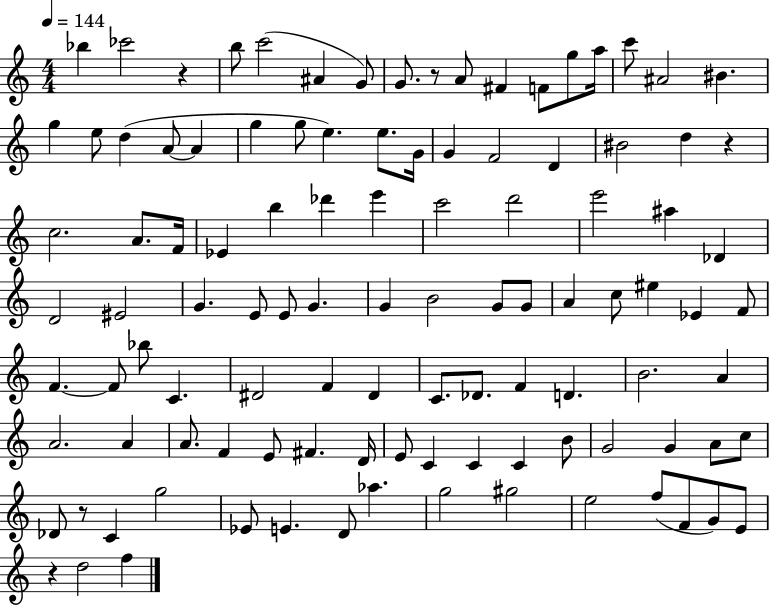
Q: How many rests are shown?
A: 5